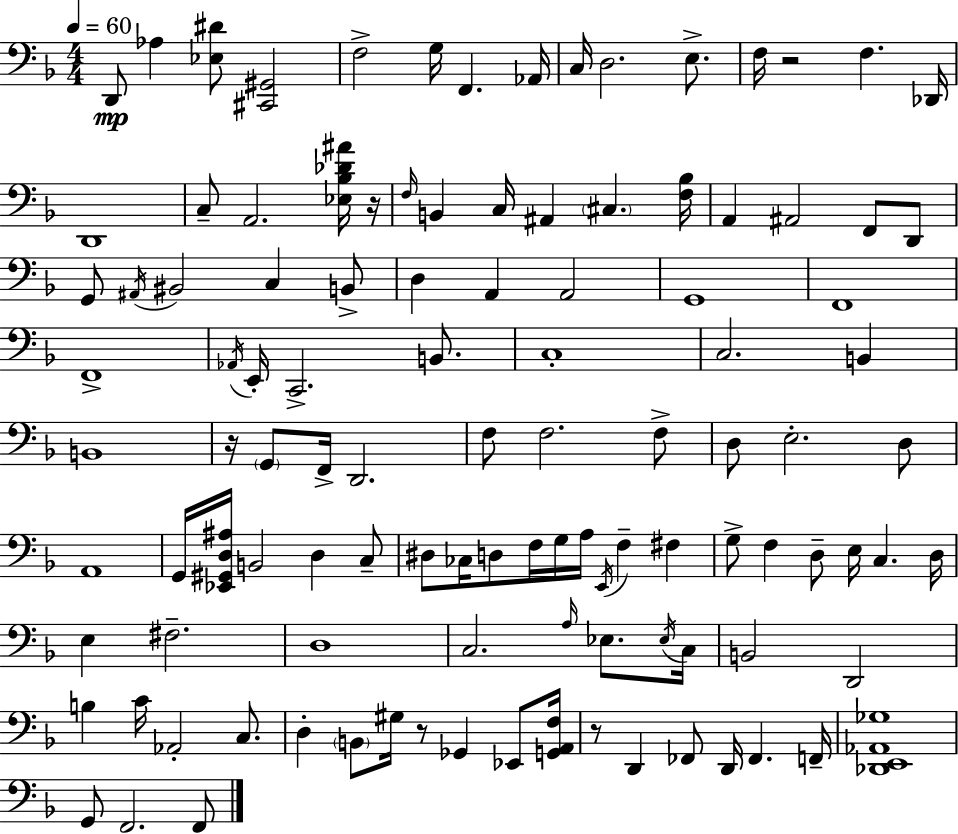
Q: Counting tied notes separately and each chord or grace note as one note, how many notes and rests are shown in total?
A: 111